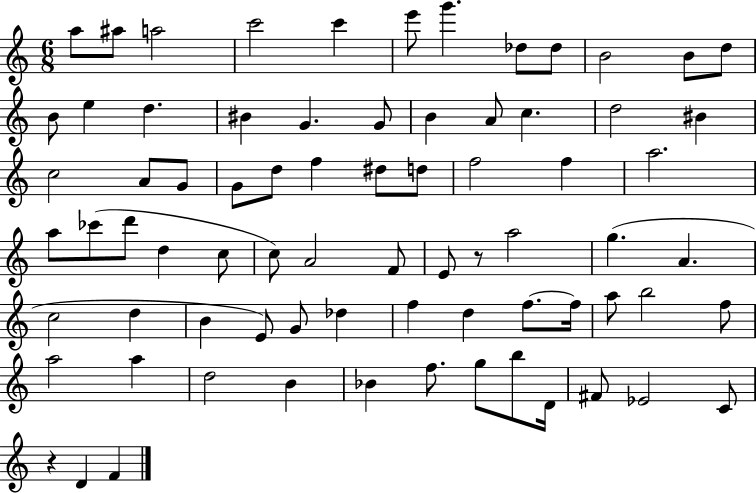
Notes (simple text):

A5/e A#5/e A5/h C6/h C6/q E6/e G6/q. Db5/e Db5/e B4/h B4/e D5/e B4/e E5/q D5/q. B#4/q G4/q. G4/e B4/q A4/e C5/q. D5/h B#4/q C5/h A4/e G4/e G4/e D5/e F5/q D#5/e D5/e F5/h F5/q A5/h. A5/e Cb6/e D6/e D5/q C5/e C5/e A4/h F4/e E4/e R/e A5/h G5/q. A4/q. C5/h D5/q B4/q E4/e G4/e Db5/q F5/q D5/q F5/e. F5/s A5/e B5/h F5/e A5/h A5/q D5/h B4/q Bb4/q F5/e. G5/e B5/e D4/s F#4/e Eb4/h C4/e R/q D4/q F4/q